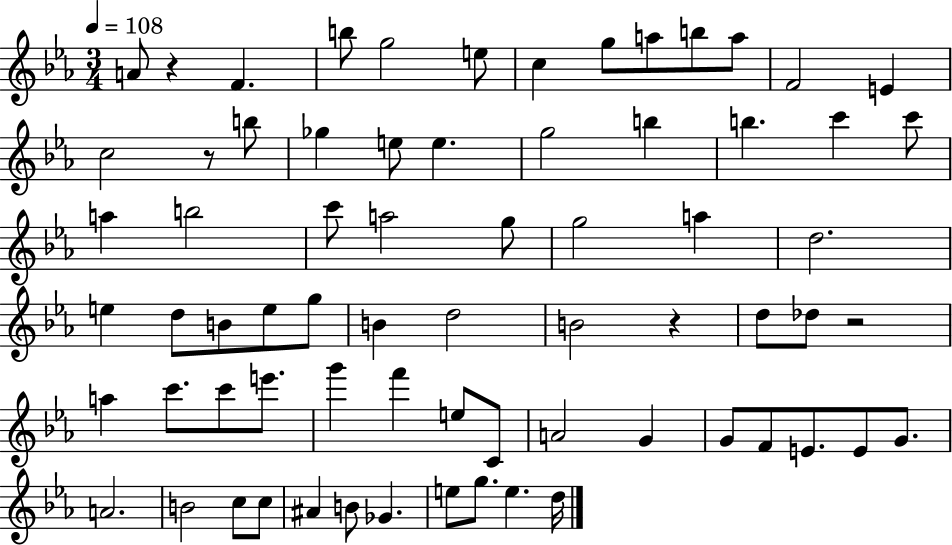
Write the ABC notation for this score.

X:1
T:
M:3/4
L:1/8
Q:1/4=108
K:Eb
=A z2 F3 | =b g4 =e | c2 g =a =b =a | F4 =E2 |
c4 z =b | _g2 =e =e3 | g4 =b2 | =b3 c'2 c' |
=a2 =b4 | c' =a4 g | g4 =a2 | d6 |
=e2 d =B =e g | =B2 d4 | =B4 z2 | d _d z4 |
=a2 c'3/2 c' =e'3/2 | g'2 f'2 =e C | =A4 G2 | G F =E3/2 =E G3/2 |
=A6 | =B4 c c | ^A2 =B _G3 | =e g3/2 =e3 d/2 |]